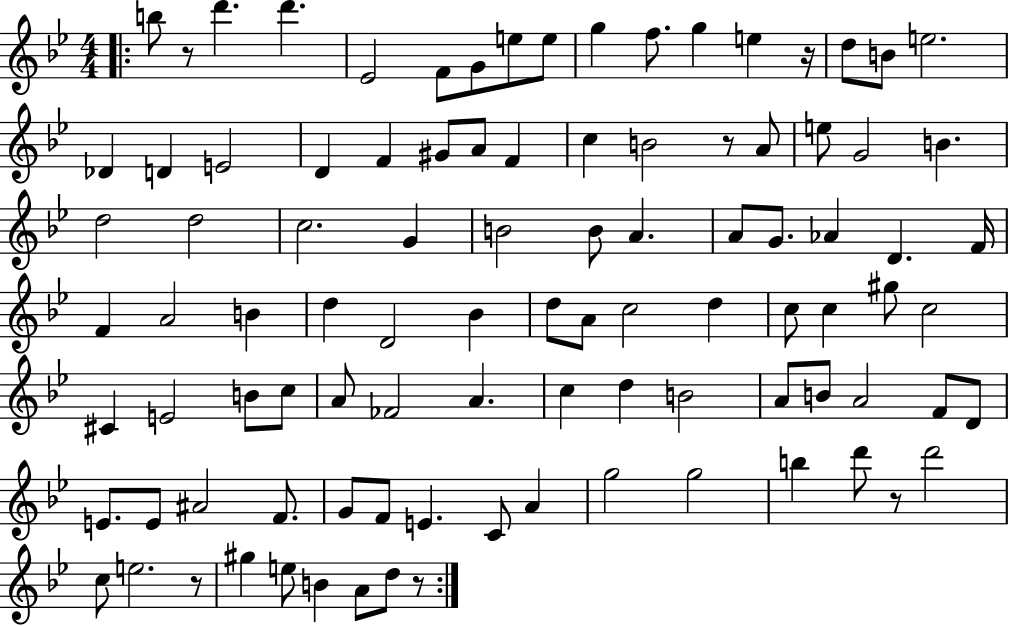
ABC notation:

X:1
T:
M:4/4
L:1/8
K:Bb
|: =b z d'3 d'3 | E4 F G =e =e | g2 f3/2 g2 =e2 z/2 | d =B =e6 |
_D2 =D2 =E4 | D2 F2 ^G A F2 | c2 =B4 z A | =e G4 =B3 |
d4 d4 | c6 G2 | =B4 =B A3 | A G3/2 _A2 D3 F/2 |
F2 A4 =B2 | d2 D4 B2 | d A c4 d2 | c c2 ^g c4 |
^C2 =E4 =B =c | A _F4 A3 | c2 d2 =B4 | A =B A4 F D |
=E3/2 =E ^A4 F3/2 | G F =E3 C A2 | g4 g4 | =b2 d' z d'4 |
c =e6 z | ^g2 =e =B2 A d z :|